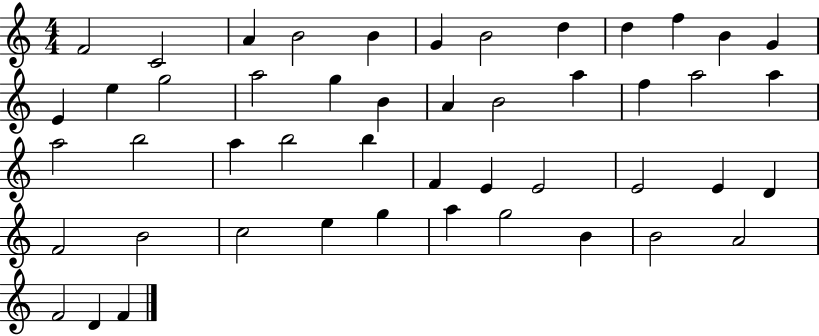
{
  \clef treble
  \numericTimeSignature
  \time 4/4
  \key c \major
  f'2 c'2 | a'4 b'2 b'4 | g'4 b'2 d''4 | d''4 f''4 b'4 g'4 | \break e'4 e''4 g''2 | a''2 g''4 b'4 | a'4 b'2 a''4 | f''4 a''2 a''4 | \break a''2 b''2 | a''4 b''2 b''4 | f'4 e'4 e'2 | e'2 e'4 d'4 | \break f'2 b'2 | c''2 e''4 g''4 | a''4 g''2 b'4 | b'2 a'2 | \break f'2 d'4 f'4 | \bar "|."
}